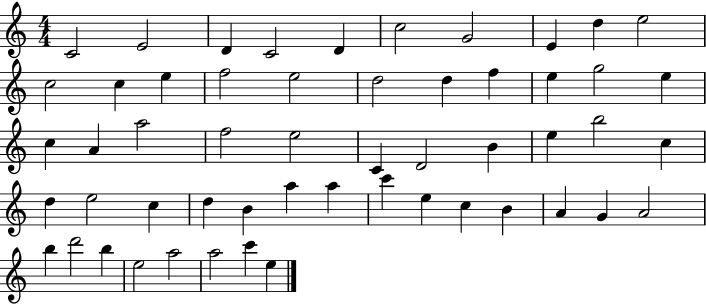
{
  \clef treble
  \numericTimeSignature
  \time 4/4
  \key c \major
  c'2 e'2 | d'4 c'2 d'4 | c''2 g'2 | e'4 d''4 e''2 | \break c''2 c''4 e''4 | f''2 e''2 | d''2 d''4 f''4 | e''4 g''2 e''4 | \break c''4 a'4 a''2 | f''2 e''2 | c'4 d'2 b'4 | e''4 b''2 c''4 | \break d''4 e''2 c''4 | d''4 b'4 a''4 a''4 | c'''4 e''4 c''4 b'4 | a'4 g'4 a'2 | \break b''4 d'''2 b''4 | e''2 a''2 | a''2 c'''4 e''4 | \bar "|."
}